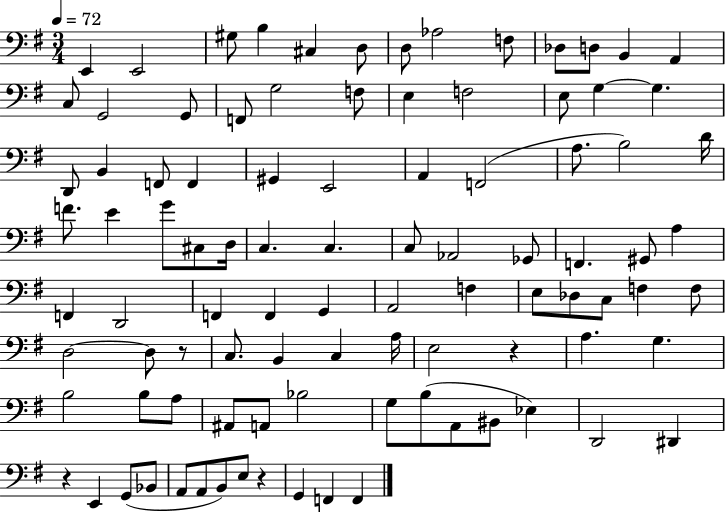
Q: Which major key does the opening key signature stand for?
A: G major